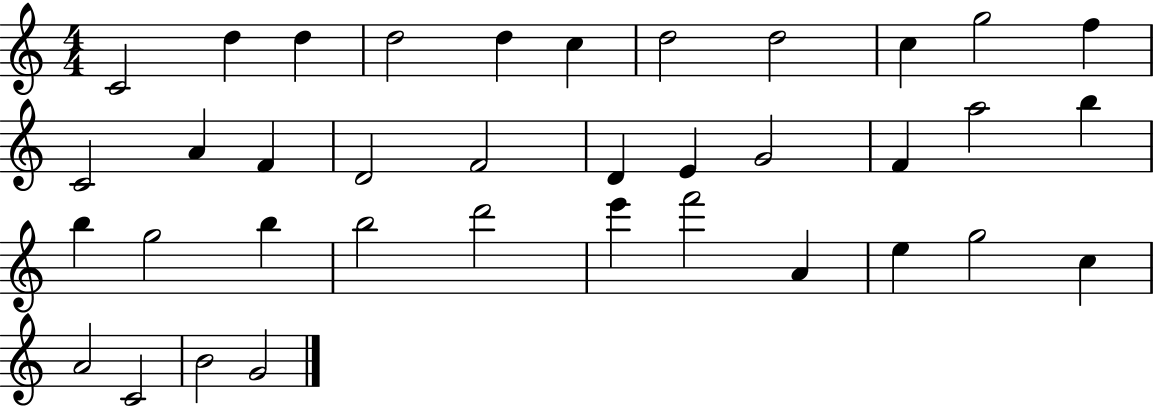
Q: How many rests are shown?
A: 0